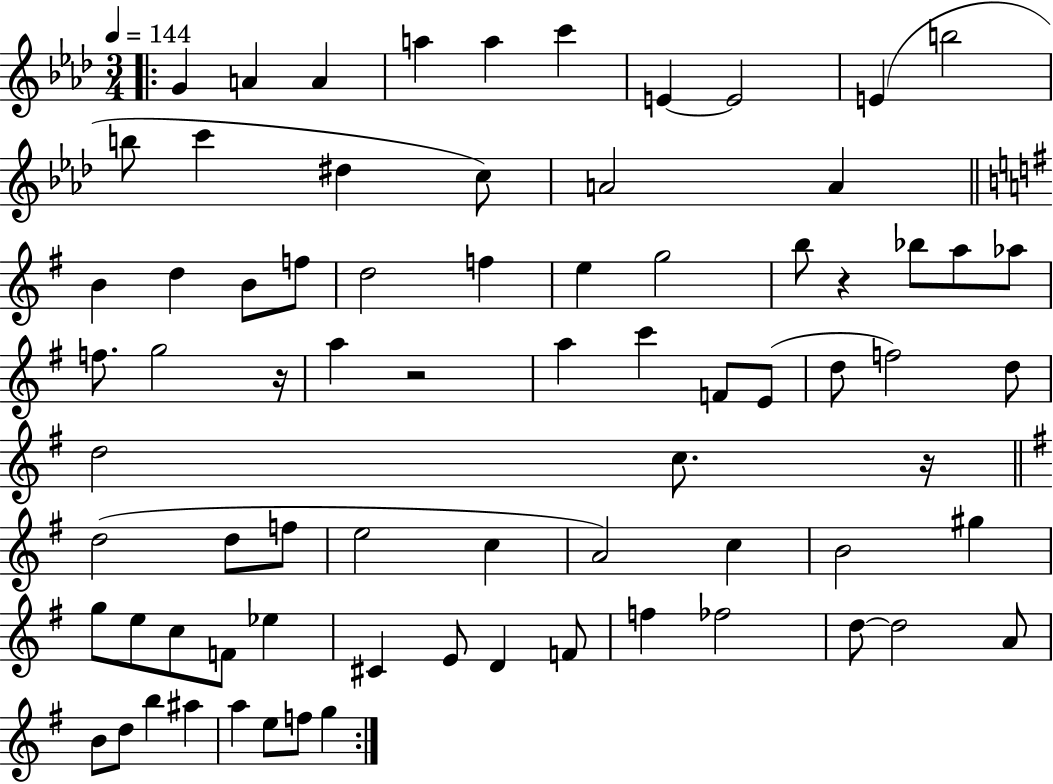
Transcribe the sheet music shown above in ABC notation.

X:1
T:
M:3/4
L:1/8
Q:1/4=144
K:Ab
|: G2 =A2 =A2 | =a2 =a2 c'2 | =E2- =E4 | (=E2 =b4 |
=b c'2 ^d2 c) | =A4 =A2 ||
K:Em
B2 d2 B =f | d4 =f2 | e2 g4 | b z2 _b a _a |
=f3/2 g4 z/2 | a2 z4 | a2 c'2 =F (E | d =f4) d |
d4 c3/2 z/2 ||
K:G
(d4 d =f | e4 c2 | A4) c2 | B4 ^g2 |
g e c =F _e2 | ^C2 E D2 =F | =f2 _f4 | d- d4 A |
B d b2 ^a2 | a2 e =f g2 :|